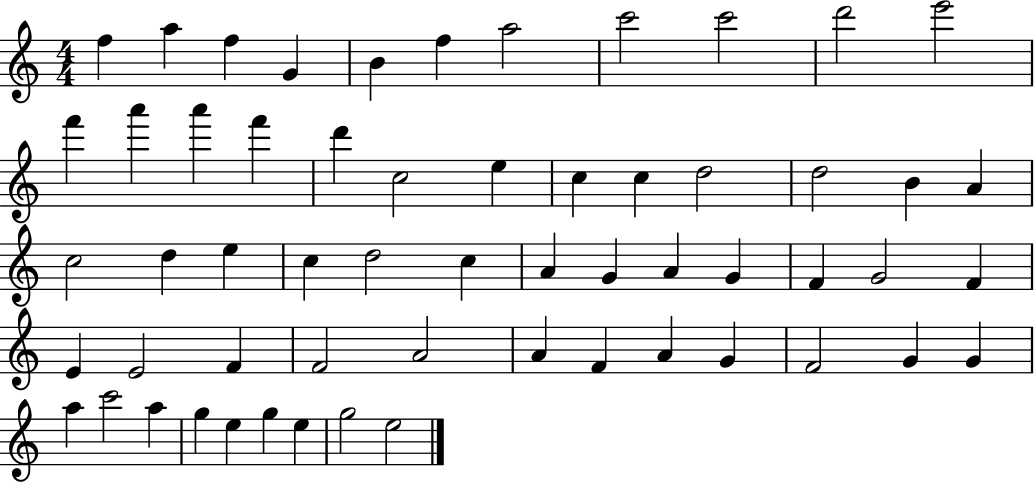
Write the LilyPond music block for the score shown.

{
  \clef treble
  \numericTimeSignature
  \time 4/4
  \key c \major
  f''4 a''4 f''4 g'4 | b'4 f''4 a''2 | c'''2 c'''2 | d'''2 e'''2 | \break f'''4 a'''4 a'''4 f'''4 | d'''4 c''2 e''4 | c''4 c''4 d''2 | d''2 b'4 a'4 | \break c''2 d''4 e''4 | c''4 d''2 c''4 | a'4 g'4 a'4 g'4 | f'4 g'2 f'4 | \break e'4 e'2 f'4 | f'2 a'2 | a'4 f'4 a'4 g'4 | f'2 g'4 g'4 | \break a''4 c'''2 a''4 | g''4 e''4 g''4 e''4 | g''2 e''2 | \bar "|."
}